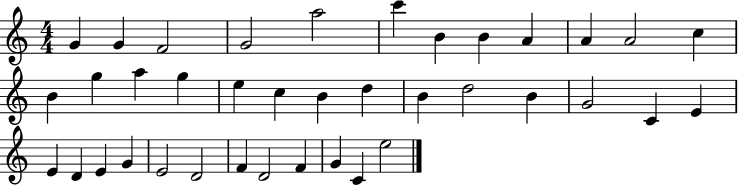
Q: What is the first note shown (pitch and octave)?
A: G4